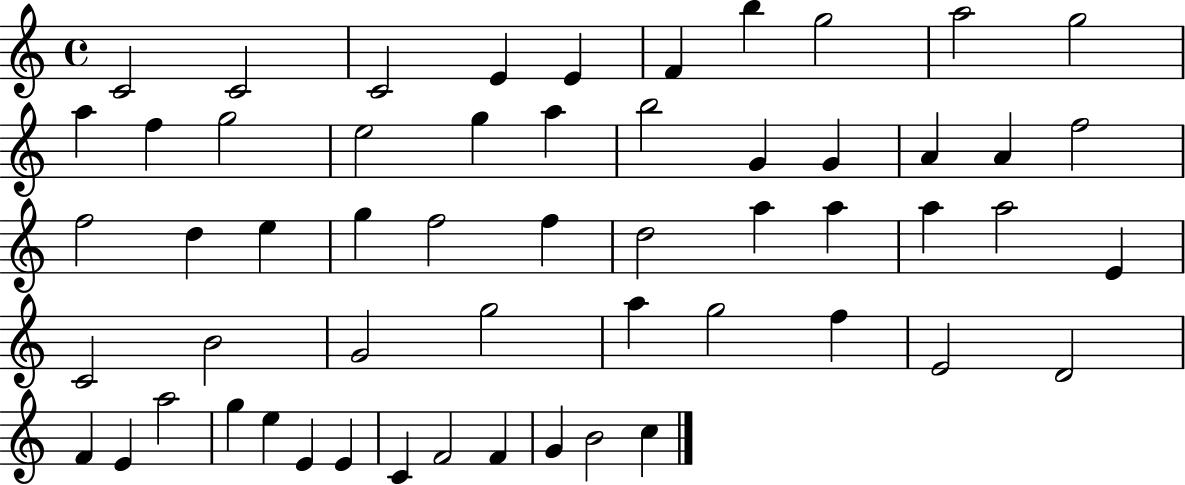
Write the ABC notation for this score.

X:1
T:
M:C
L:1/8
K:C
C4 C4 | C4 E2 E2 | F2 b2 g4 | a4 g4 |
a2 f2 g4 | e4 g2 a2 | b4 G2 G2 | A2 A2 f4 |
f4 d2 e2 | g2 f4 f2 | d4 a2 a2 | a2 a4 E2 |
C4 B4 | G4 g4 | a2 g4 f2 | E4 D4 |
F2 E2 a4 | g2 e2 E2 E2 | C2 F4 F2 | G2 B4 c2 |]